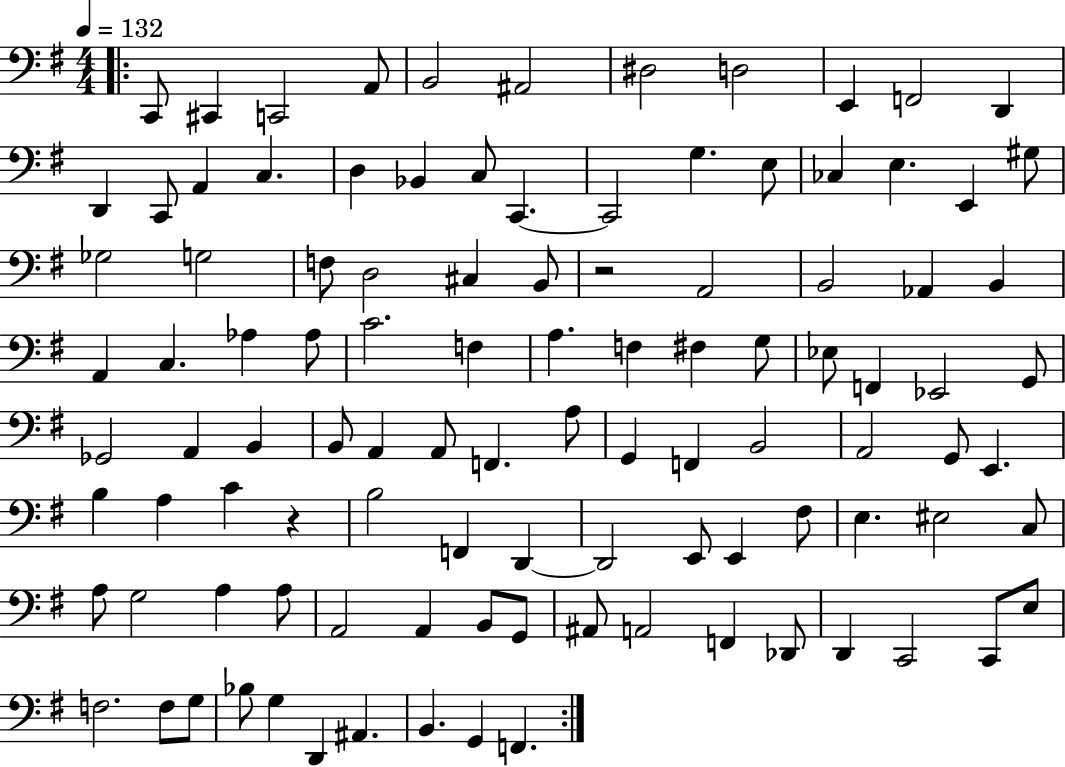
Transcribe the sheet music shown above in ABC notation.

X:1
T:
M:4/4
L:1/8
Q:1/4=132
K:G clef=bass
|: C,, ^C,,2 =C,,4 A,, | B,,4 ^A,,4 | ^D,4 =D,4 | E,,2 =F,,4 D,,2 |
D,,2 C,, A,,2 C,3 | D,2 _B,,2 C, C,,3- | C,,4 G,3 E, | _C,2 E,3 E,,2 ^G, |
_G,4 =G,4 | =F, D,4 ^C,2 B,, | z4 A,,4 | B,,4 _A,,2 B,,2 |
A,,2 C,3 _A,2 _A, | C6 =F,2 | A,3 =F,2 ^F,2 G, | _E, =F,,2 _E,,4 G,, |
_G,,4 A,,2 B,,2 | B,, A,,2 A,, =F,,3 A, | G,,2 =F,,2 B,,4 | A,,4 G,, E,,3 |
B,2 A,2 C2 z2 | B,4 =F,,2 D,,2- | D,,4 E,, E,,2 F, | E,3 ^E,4 C, |
A, G,4 A,2 A, | A,,4 A,,2 B,, G,, | ^A,, =A,,4 =F,,2 _D,, | D,,2 C,,4 C,, E, |
=F,6 =F, G, | _B, G,2 D,,2 ^A,,3 | B,,3 G,,2 =F,,3 :|